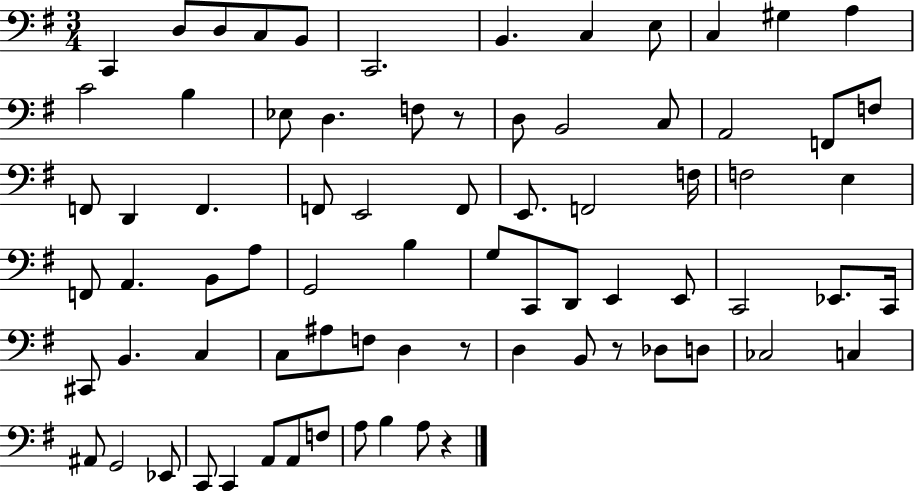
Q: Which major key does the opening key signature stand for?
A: G major